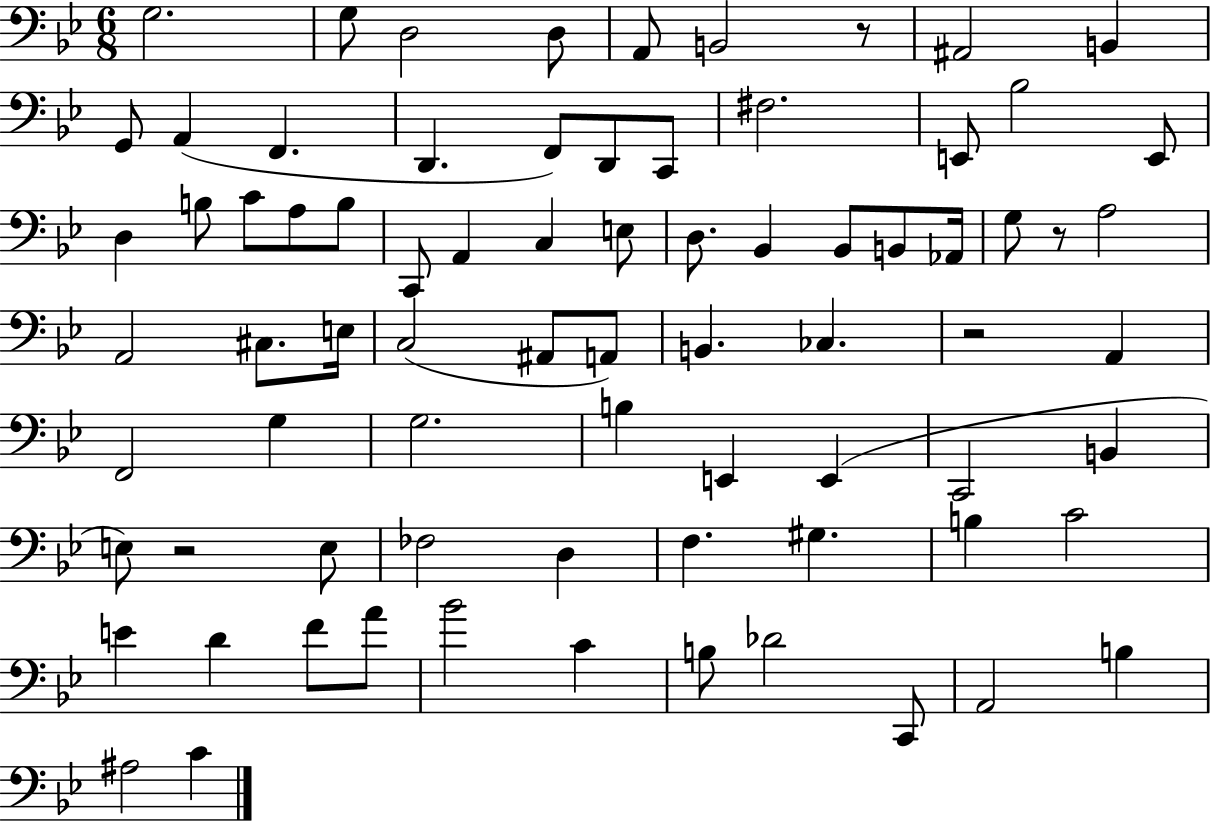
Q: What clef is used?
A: bass